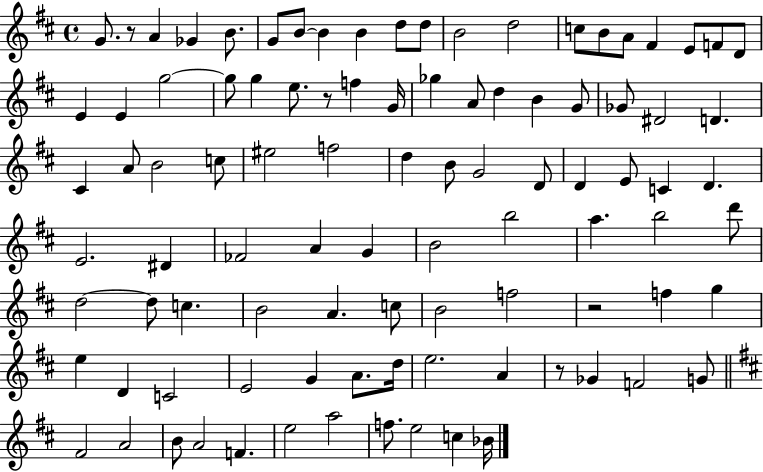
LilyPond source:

{
  \clef treble
  \time 4/4
  \defaultTimeSignature
  \key d \major
  g'8. r8 a'4 ges'4 b'8. | g'8 b'8~ b'4 b'4 d''8 d''8 | b'2 d''2 | c''8 b'8 a'8 fis'4 e'8 f'8 d'8 | \break e'4 e'4 g''2~ | g''8 g''4 e''8. r8 f''4 g'16 | ges''4 a'8 d''4 b'4 g'8 | ges'8 dis'2 d'4. | \break cis'4 a'8 b'2 c''8 | eis''2 f''2 | d''4 b'8 g'2 d'8 | d'4 e'8 c'4 d'4. | \break e'2. dis'4 | fes'2 a'4 g'4 | b'2 b''2 | a''4. b''2 d'''8 | \break d''2~ d''8 c''4. | b'2 a'4. c''8 | b'2 f''2 | r2 f''4 g''4 | \break e''4 d'4 c'2 | e'2 g'4 a'8. d''16 | e''2. a'4 | r8 ges'4 f'2 g'8 | \break \bar "||" \break \key d \major fis'2 a'2 | b'8 a'2 f'4. | e''2 a''2 | f''8. e''2 c''4 bes'16 | \break \bar "|."
}